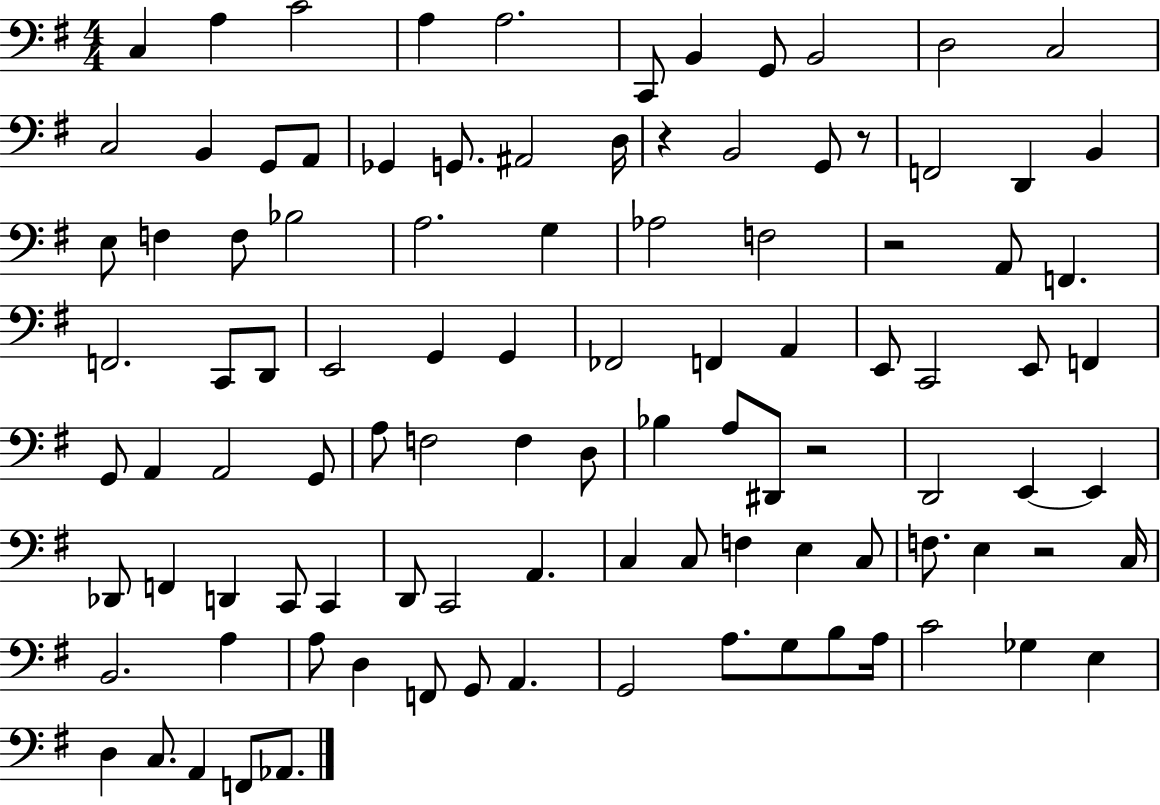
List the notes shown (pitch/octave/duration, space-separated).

C3/q A3/q C4/h A3/q A3/h. C2/e B2/q G2/e B2/h D3/h C3/h C3/h B2/q G2/e A2/e Gb2/q G2/e. A#2/h D3/s R/q B2/h G2/e R/e F2/h D2/q B2/q E3/e F3/q F3/e Bb3/h A3/h. G3/q Ab3/h F3/h R/h A2/e F2/q. F2/h. C2/e D2/e E2/h G2/q G2/q Fb2/h F2/q A2/q E2/e C2/h E2/e F2/q G2/e A2/q A2/h G2/e A3/e F3/h F3/q D3/e Bb3/q A3/e D#2/e R/h D2/h E2/q E2/q Db2/e F2/q D2/q C2/e C2/q D2/e C2/h A2/q. C3/q C3/e F3/q E3/q C3/e F3/e. E3/q R/h C3/s B2/h. A3/q A3/e D3/q F2/e G2/e A2/q. G2/h A3/e. G3/e B3/e A3/s C4/h Gb3/q E3/q D3/q C3/e. A2/q F2/e Ab2/e.